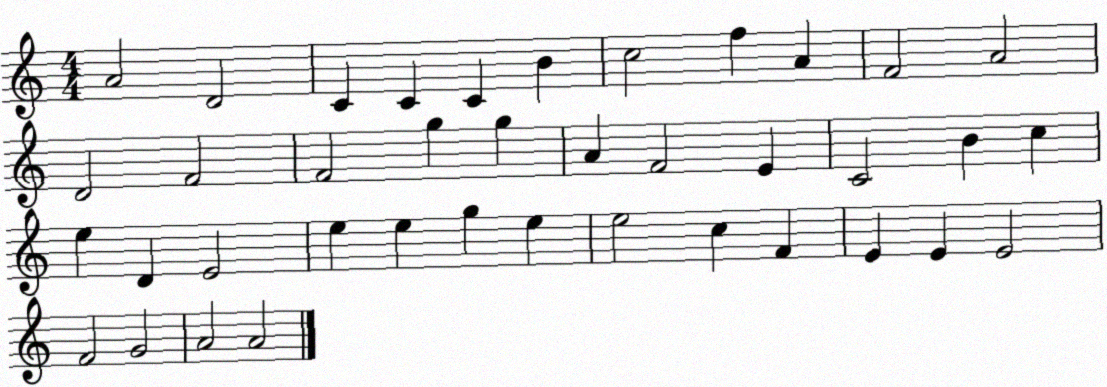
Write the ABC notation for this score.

X:1
T:
M:4/4
L:1/8
K:C
A4 D4 | C2 C2 C2 B2 | c4 f2 A2 | F4 A4 |
D4 F4 | F4 g2 g2 | A2 F4 E2 | C4 B2 c2 |
e2 D2 E4 | e2 e2 g2 e2 | e4 c2 F2 | E2 E2 E4 |
F4 G4 | A4 A4 |]